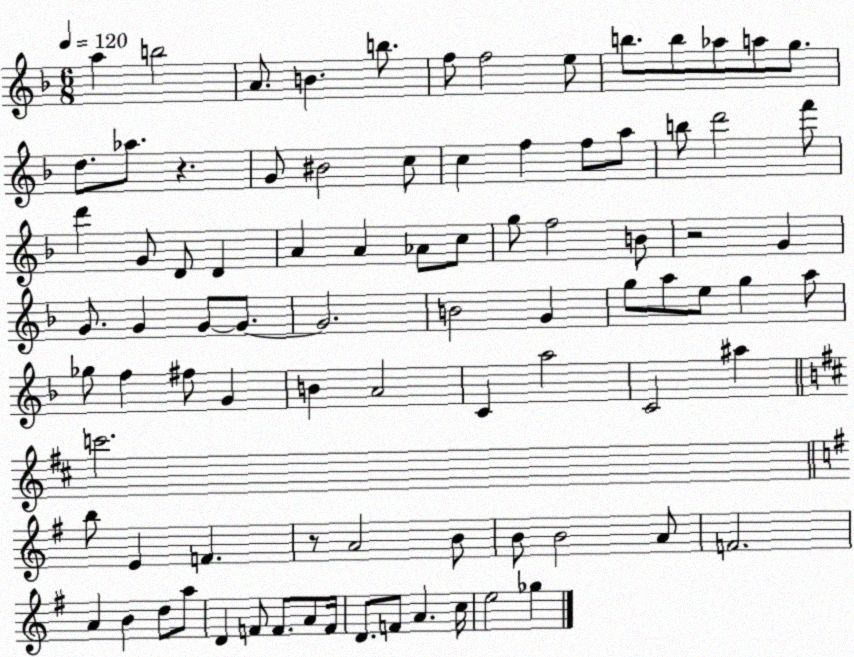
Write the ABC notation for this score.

X:1
T:
M:6/8
L:1/8
Q:1/4=120
K:F
a2 =b4 | A3/2 =B3 =b3/2 | f f4 e | =b3/2 =b _a =a g3/2 |
d3/2 _a3/2 z3 | G ^B4 c | c2 f2 f a | =b d'4 f' |
d'2 G D D2 | A2 A2 _A c | g f4 =B | z4 G2 |
G3/2 G2 G- G3/2- | G6 | =B4 G2 | g a e g2 a |
_g f2 ^f =G2 | =B2 A4 | C2 a4 | C4 ^a2 ||
K:Bm
=c'6 ||
K:Em
b E2 =F3 | z A4 B | B B4 A | =F6 |
A2 B2 d a | D2 =F =F3/2 A =F/2 | D3/2 =F A3 c/2 | e4 _g2 |]